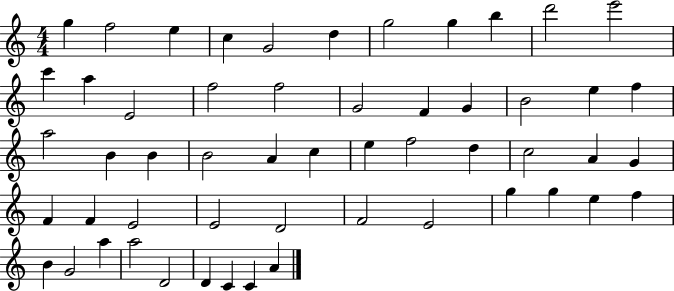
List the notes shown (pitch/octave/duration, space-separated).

G5/q F5/h E5/q C5/q G4/h D5/q G5/h G5/q B5/q D6/h E6/h C6/q A5/q E4/h F5/h F5/h G4/h F4/q G4/q B4/h E5/q F5/q A5/h B4/q B4/q B4/h A4/q C5/q E5/q F5/h D5/q C5/h A4/q G4/q F4/q F4/q E4/h E4/h D4/h F4/h E4/h G5/q G5/q E5/q F5/q B4/q G4/h A5/q A5/h D4/h D4/q C4/q C4/q A4/q